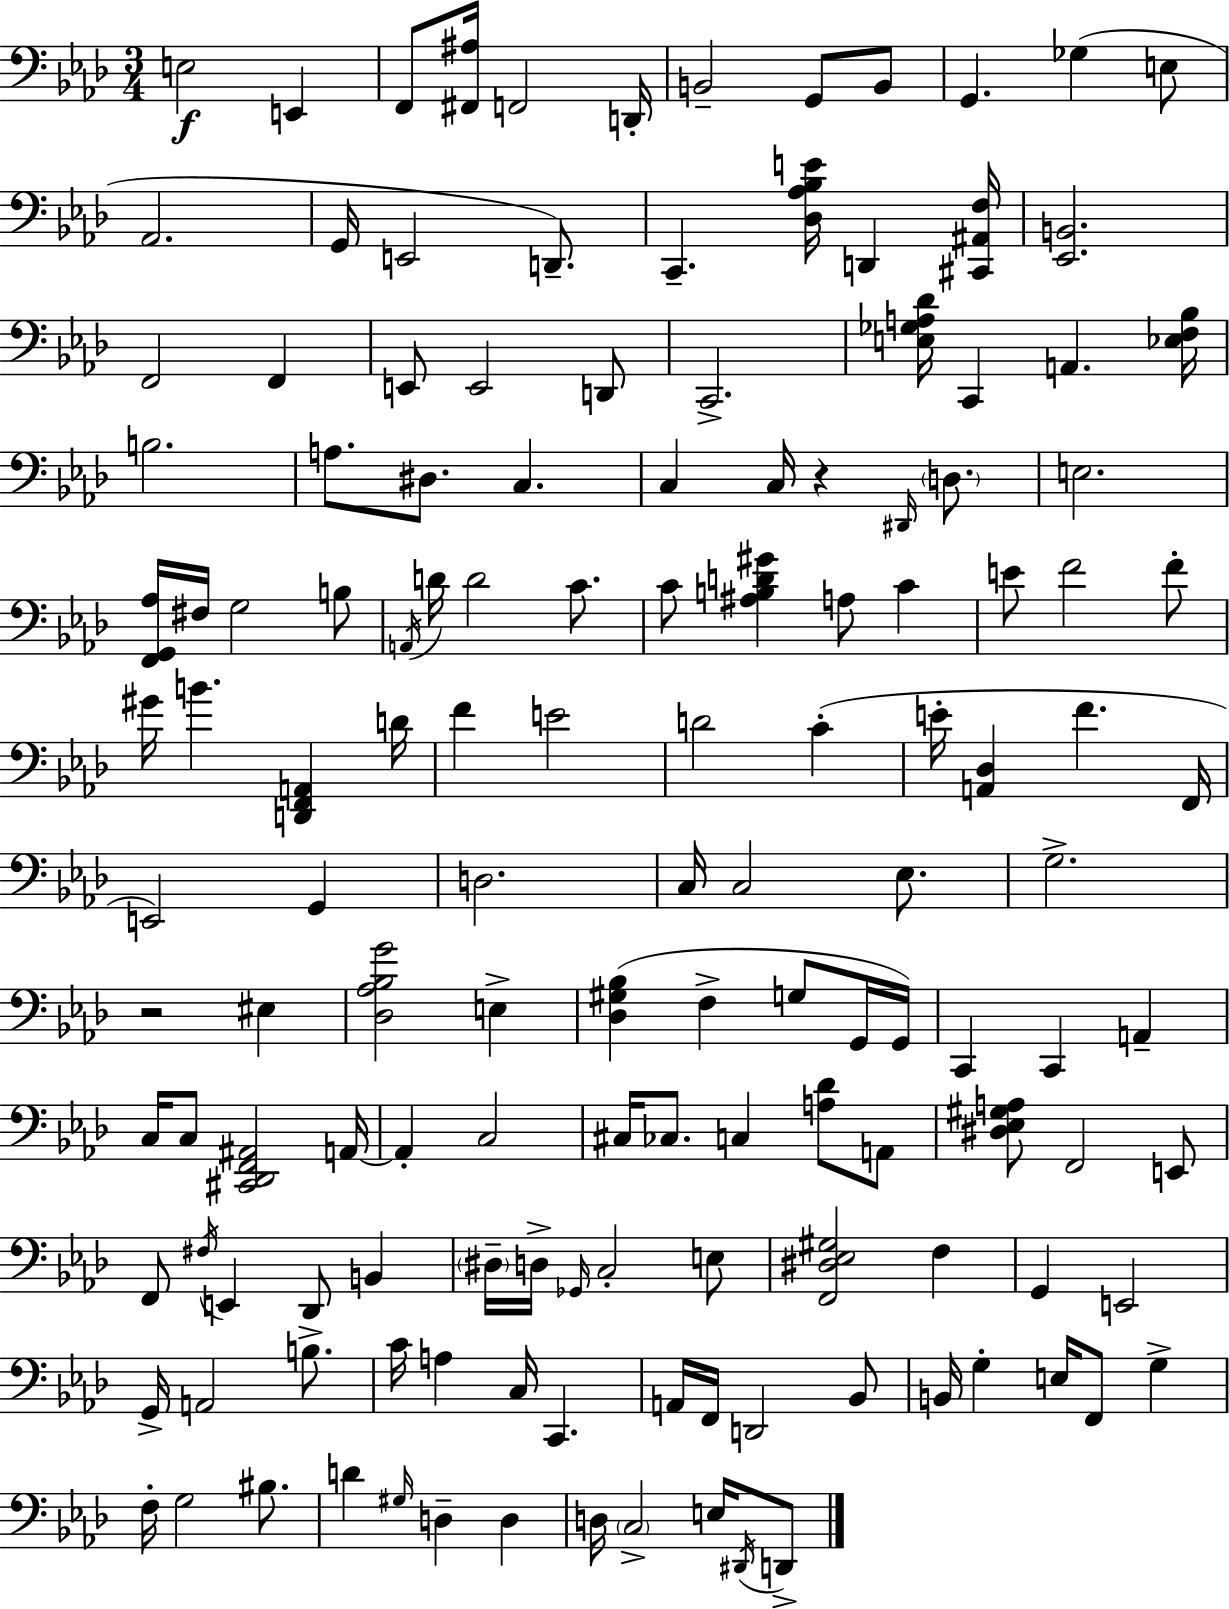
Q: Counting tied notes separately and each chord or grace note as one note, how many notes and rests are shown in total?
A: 143